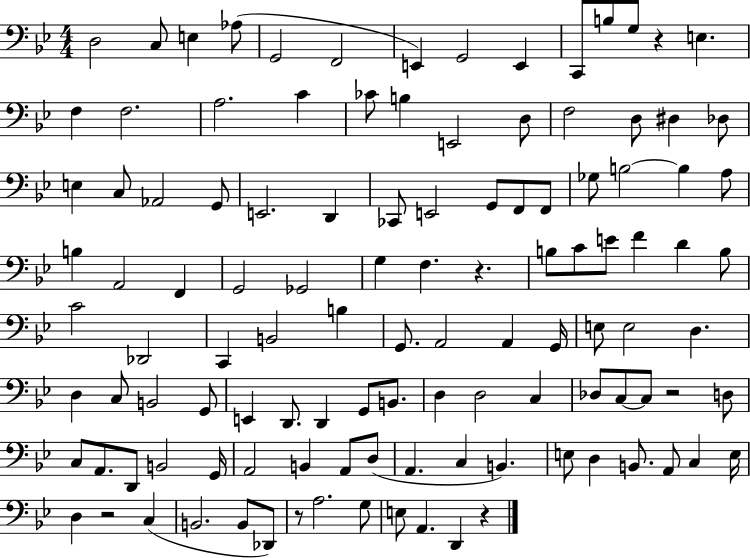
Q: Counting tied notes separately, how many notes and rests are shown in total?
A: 115